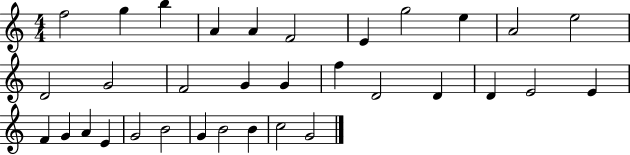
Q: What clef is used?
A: treble